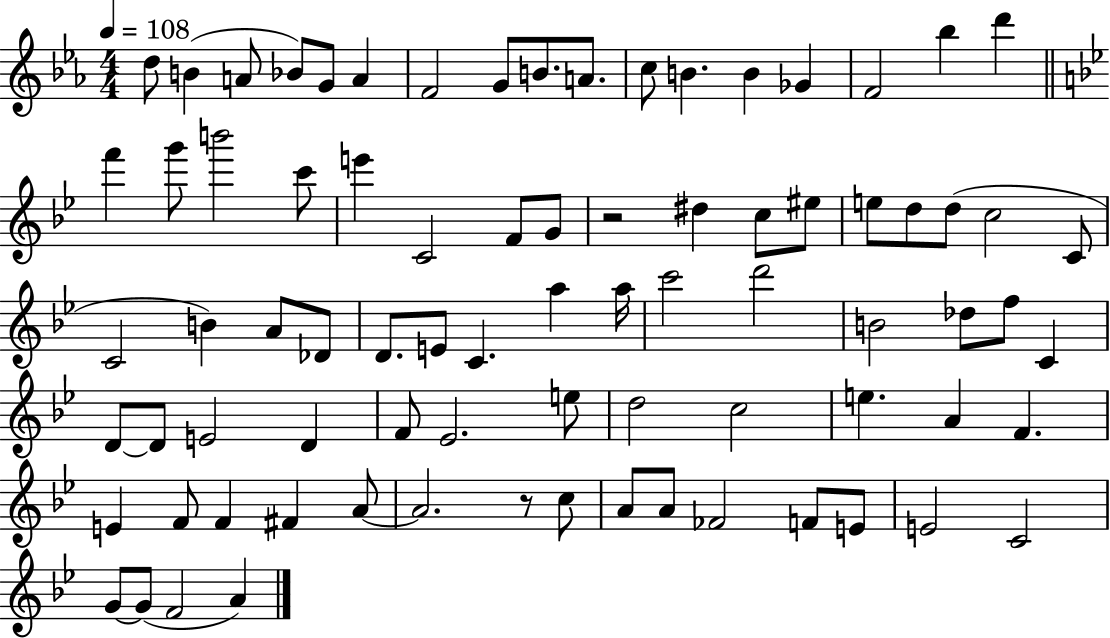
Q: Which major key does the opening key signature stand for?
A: Eb major